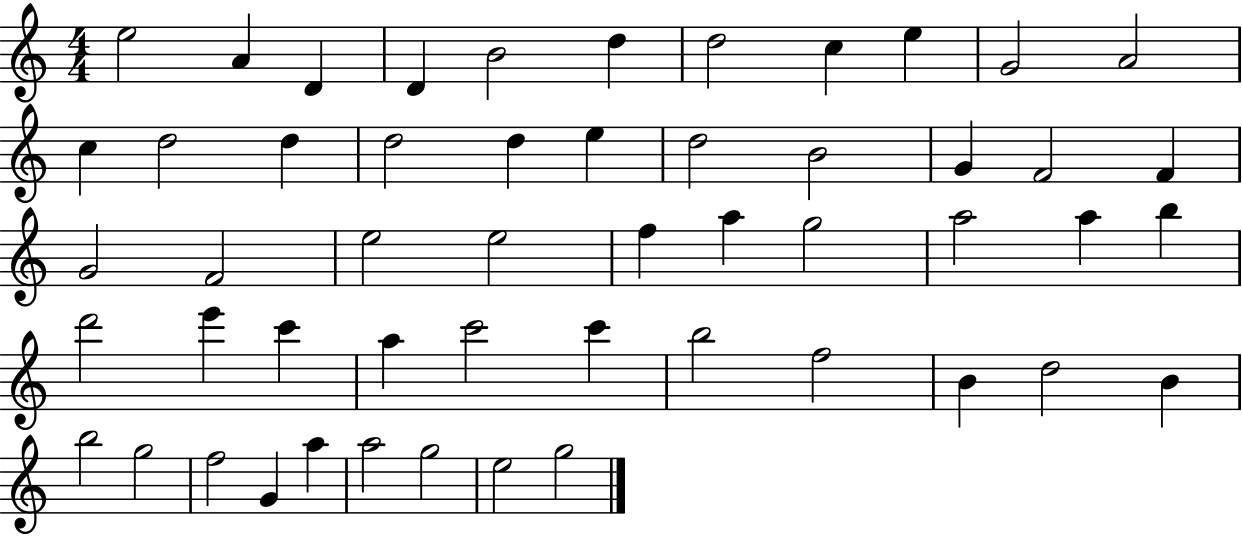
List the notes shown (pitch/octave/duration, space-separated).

E5/h A4/q D4/q D4/q B4/h D5/q D5/h C5/q E5/q G4/h A4/h C5/q D5/h D5/q D5/h D5/q E5/q D5/h B4/h G4/q F4/h F4/q G4/h F4/h E5/h E5/h F5/q A5/q G5/h A5/h A5/q B5/q D6/h E6/q C6/q A5/q C6/h C6/q B5/h F5/h B4/q D5/h B4/q B5/h G5/h F5/h G4/q A5/q A5/h G5/h E5/h G5/h